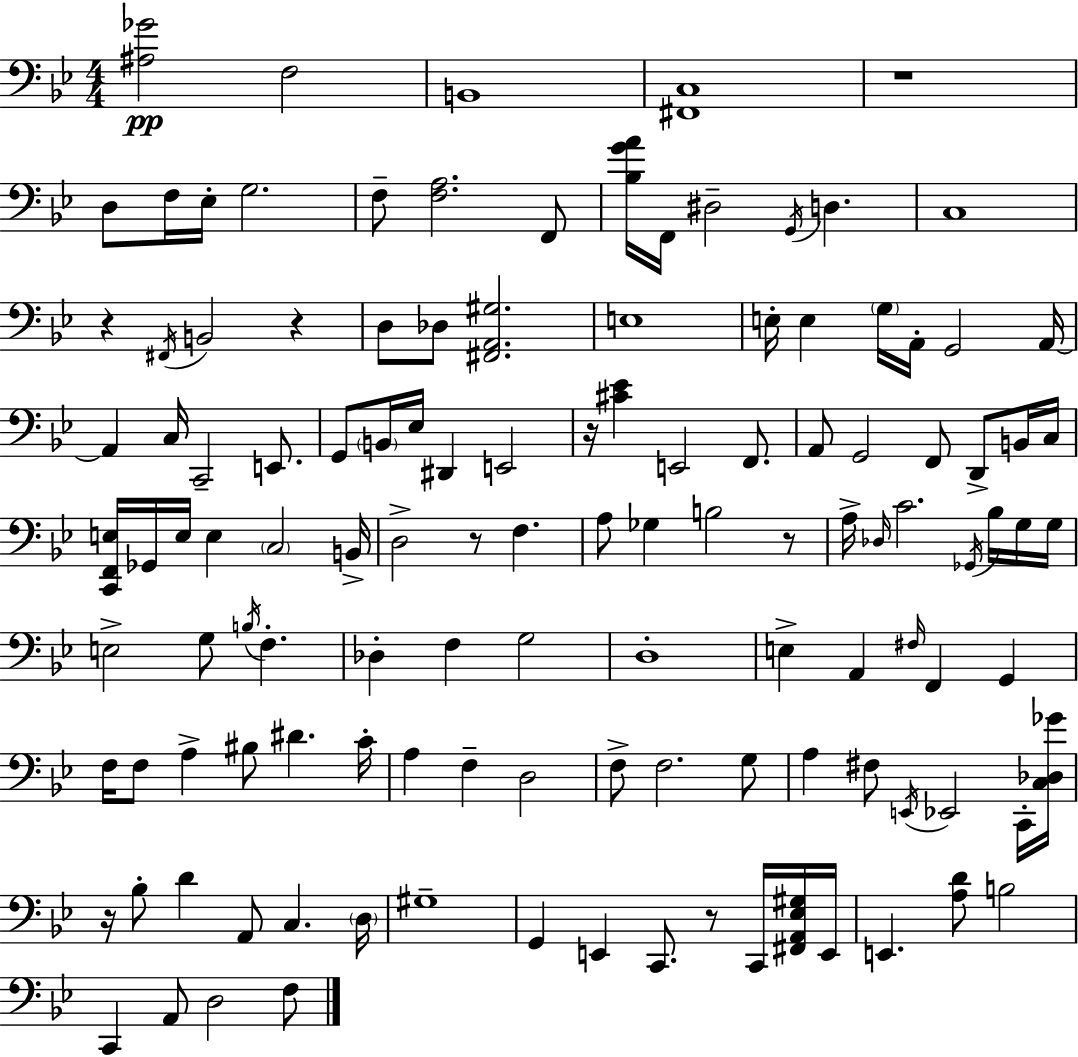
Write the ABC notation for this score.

X:1
T:
M:4/4
L:1/8
K:Bb clef=bass
!pp![^A,_G]4 F,4 | =B,,8 | [^F,,C,]8 | z8 |
D, F,/2 .E,/2 G,6 | !tenuto!F, [F,A,]6 F,, | [B,GA]/2 F,,/2 !tenuto!^D,4 {/G,,/2} =D,3 | C,8 |
z2 {/^F,,/2} =B,,4 z2 | D, _D, [^F,,A,,^G,]6 | =E,8 | .=E,/2 =E,2 G,/2 .A,,/2 G,,4 A,,/2- |
A,,2 C,/2 !tenuto!C,,4 =E,,3/2 | G,, =B,,/2 E,/2 ^D,,2 =E,,4 | z/2 [^CE]2 =E,,4 F,,3/2 | A,, G,,4 F,, !accent!D,, =B,,/2 C,/2 |
[C,,F,,=E,]/2 _G,,/2 =E,/2 =E,2 C,4 !accent!=B,,/2 | !accent!D,4 z F,3 | A, _G,2 =B,4 z | !accent!A,/2 {_D,/2} C6 {/_G,,/2} B,/2 =G,/2 =G,/2 |
!accent!=E,4 G, {/=B,/2} .F,3 | ._D,2 F,2 G,4 | .D,8 | !accent!=E,2 A,,2 {^F,/2} =F,,2 G,,2 |
F,/2 F, !accent!A,2 ^B, ^D3 .C/2 | A,2 !tenuto!F,2 D,4 | !accent!F, F,6 G, | A,2 ^F, {/=E,,/2} _E,,4 .C,,/2 [C,_D,_G]/2 |
z/2 .B, D2 A,, C,3 D,/2 | !tenuto!^G,8 | G,,2 =E,,2 C,,3/2 z C,,/2 [^F,,A,,_E,^G,]/2 =E,,/2 | =E,,3 [A,D] =B,4 |
C,,2 A,, D,4 F, |]